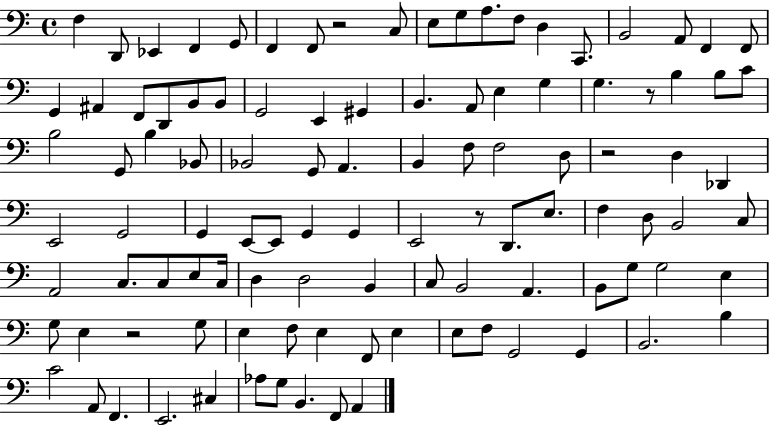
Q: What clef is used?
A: bass